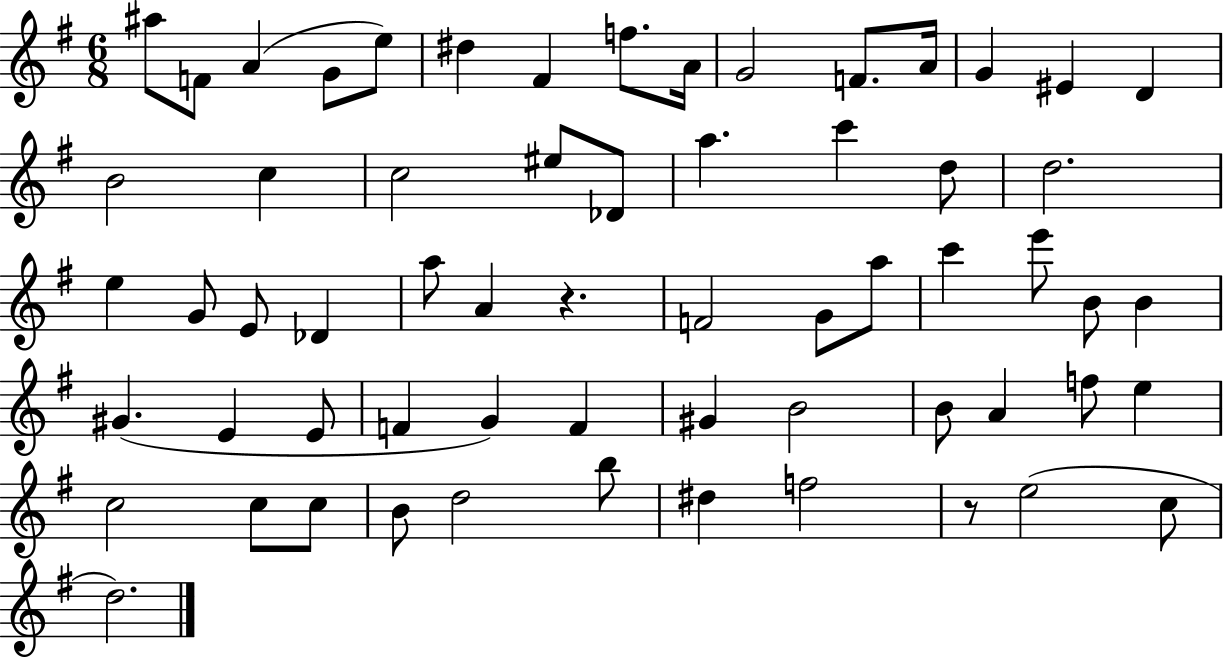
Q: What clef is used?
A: treble